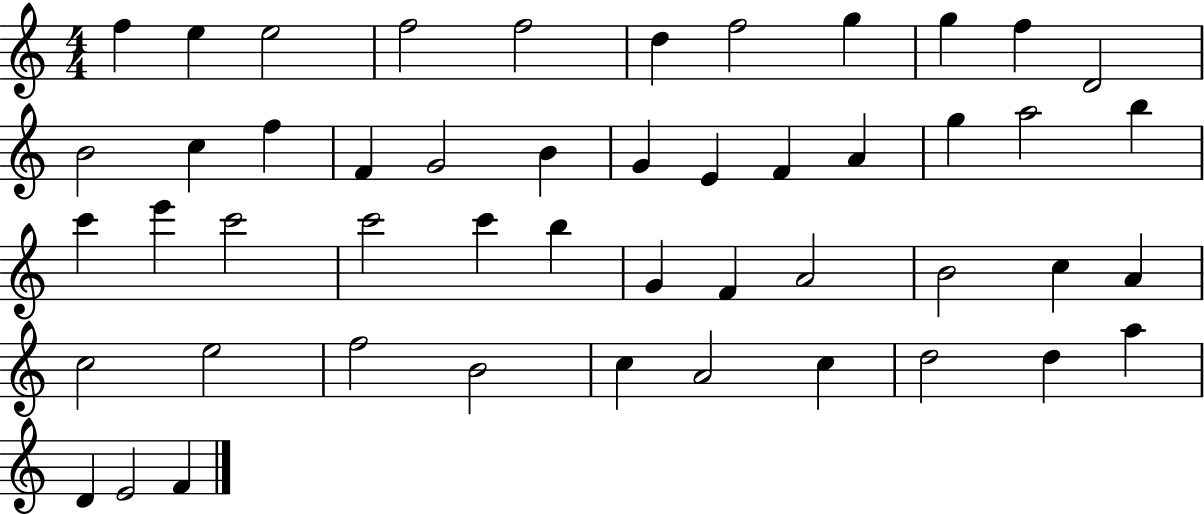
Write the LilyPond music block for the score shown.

{
  \clef treble
  \numericTimeSignature
  \time 4/4
  \key c \major
  f''4 e''4 e''2 | f''2 f''2 | d''4 f''2 g''4 | g''4 f''4 d'2 | \break b'2 c''4 f''4 | f'4 g'2 b'4 | g'4 e'4 f'4 a'4 | g''4 a''2 b''4 | \break c'''4 e'''4 c'''2 | c'''2 c'''4 b''4 | g'4 f'4 a'2 | b'2 c''4 a'4 | \break c''2 e''2 | f''2 b'2 | c''4 a'2 c''4 | d''2 d''4 a''4 | \break d'4 e'2 f'4 | \bar "|."
}